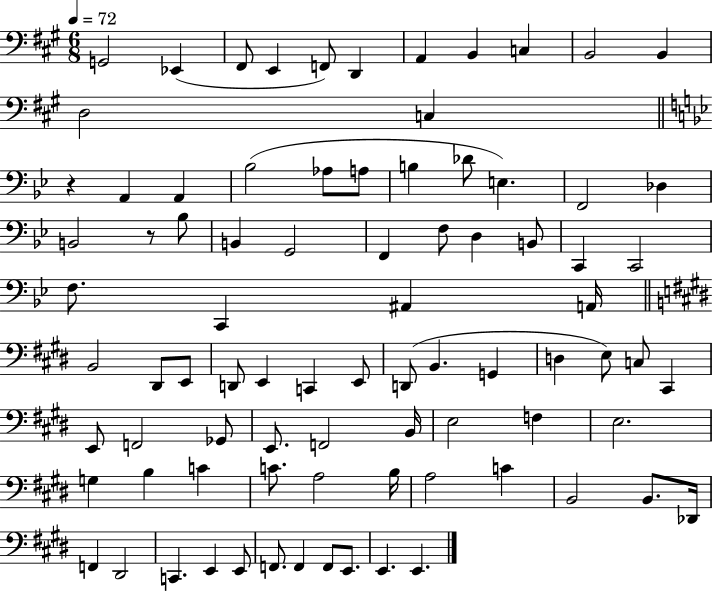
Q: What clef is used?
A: bass